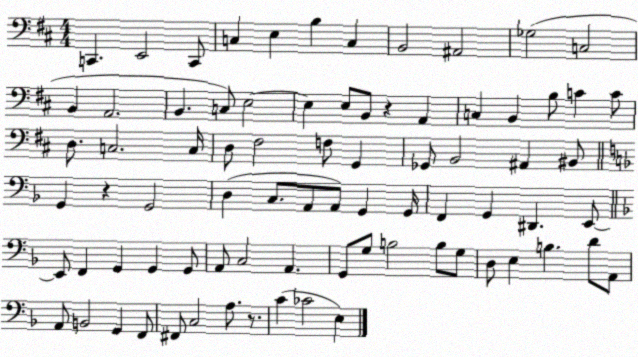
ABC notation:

X:1
T:
M:4/4
L:1/8
K:D clef=bass
=C,,3 E,,4 =C,, | =C,2 E,2 B,2 =C,2 | B,,4 ^A,,4 | (_G,4 =C,4 |
B,,2 A,,6 | B,,3 =C,) E,4- | E,2 E, B,, z2 A,,2 | =C,2 B,,2 B, =C2 =C |
D,3/2 =C,6 =C,/2 | D, F,4 =F, G,,2 | _G,, B,,4 ^A,,2 ^B,, ||
K:F clef=bass
G,,2 z2 G,,4 | (D,2 C,3/2 A,, A,,) G,,2 G,,/2 | F,,2 G,,2 ^D,,3 E,,- ||
K:Dm clef=bass
E,, F,,2 G,,2 G,,2 G,, | A,, C,4 A,,3 | G,, G, =B,4 =B, G, | D, E,2 =B,3 D A,, |
A,, =B,,4 G,,2 F,, | ^F,, C,4 A,3/2 z3/2 | (C2 _C4 E,2) |]